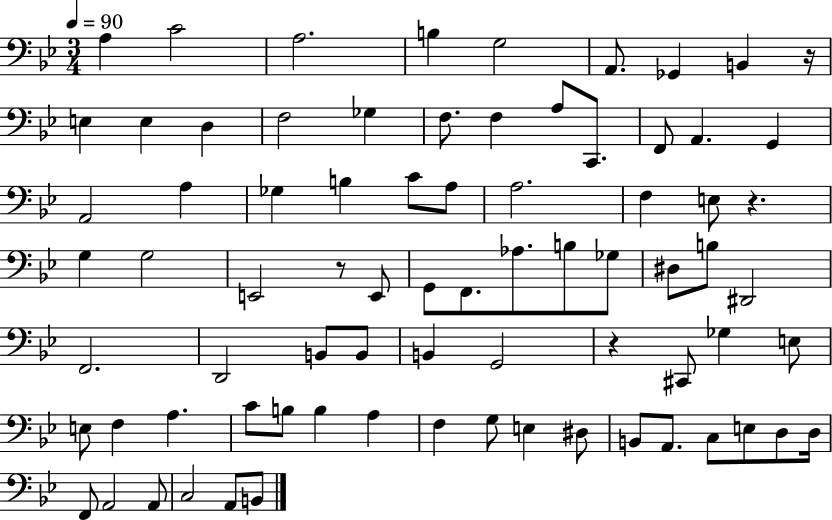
X:1
T:
M:3/4
L:1/8
Q:1/4=90
K:Bb clef=bass
A,2 C4 | A,6 | =B,2 G,4 | A,,3/2 _G,,2 =B,,2 z/2 |
=E,2 =E,2 D,2 | F,4 _G,2 | F,3/2 F,2 A, C,,3/2 | F,, A,,3 G,,2 |
A,,4 A,2 | _G,2 =B,2 C A, | A,6 | F,2 =E, z3 |
G,2 G,4 | =E,,4 z =E,, | G,, F,,3/2 _A,3/2 =B, _G, | ^D, =B, ^D,,4 |
F,,6 | D,,4 =B,, =B,, | =B,,2 G,,4 | z2 ^C,, _G,2 =E, |
=E, F,2 A,3 | C =B, =B,2 A,2 | F,2 G, =E,2 ^D, | =B,, A,,3/2 C, =E, D, D,/2 |
F,, A,,4 A,, | C,4 A,, =B,, |]